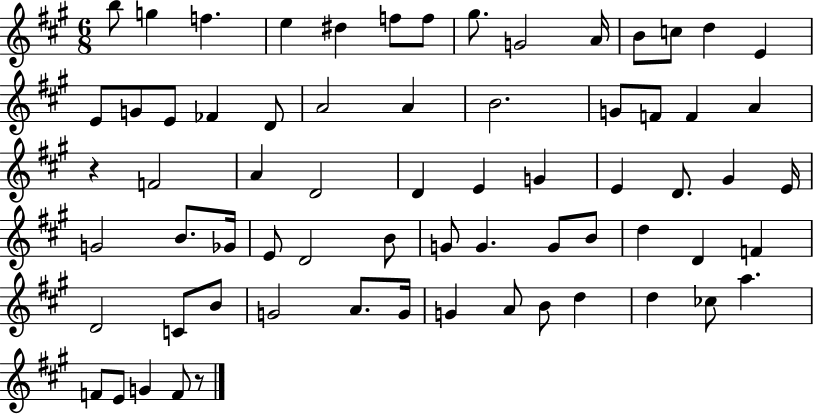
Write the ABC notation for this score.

X:1
T:
M:6/8
L:1/8
K:A
b =g2 =f3 | e2 ^d2 =f =f | g3/2 =G4 A/2 | B =c d2 E2 |
E =G E _F2 D | A4 A2 | B6 | =G =F =F2 A2 |
z2 =F4 | A2 D4 | D2 E2 =G2 | E2 D3/2 G2 E/2 |
=G4 B3/2 _G/2 | E D4 B | =G =G3 =G B | d2 D2 =F2 |
D4 =C B | =G4 A3/2 =G/2 | =G2 A B d2 | d2 _c a3 |
=F E =G2 =F z |]